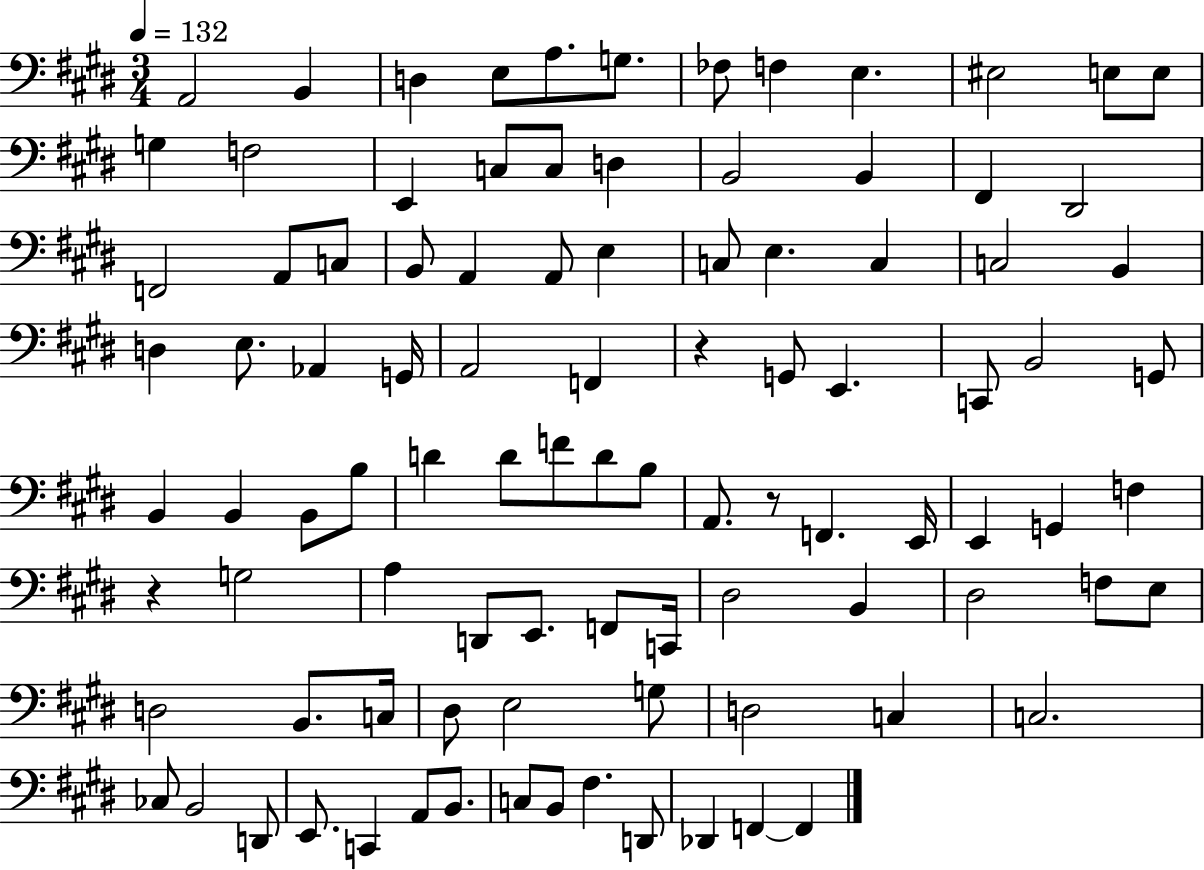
A2/h B2/q D3/q E3/e A3/e. G3/e. Fb3/e F3/q E3/q. E#3/h E3/e E3/e G3/q F3/h E2/q C3/e C3/e D3/q B2/h B2/q F#2/q D#2/h F2/h A2/e C3/e B2/e A2/q A2/e E3/q C3/e E3/q. C3/q C3/h B2/q D3/q E3/e. Ab2/q G2/s A2/h F2/q R/q G2/e E2/q. C2/e B2/h G2/e B2/q B2/q B2/e B3/e D4/q D4/e F4/e D4/e B3/e A2/e. R/e F2/q. E2/s E2/q G2/q F3/q R/q G3/h A3/q D2/e E2/e. F2/e C2/s D#3/h B2/q D#3/h F3/e E3/e D3/h B2/e. C3/s D#3/e E3/h G3/e D3/h C3/q C3/h. Cb3/e B2/h D2/e E2/e. C2/q A2/e B2/e. C3/e B2/e F#3/q. D2/e Db2/q F2/q F2/q